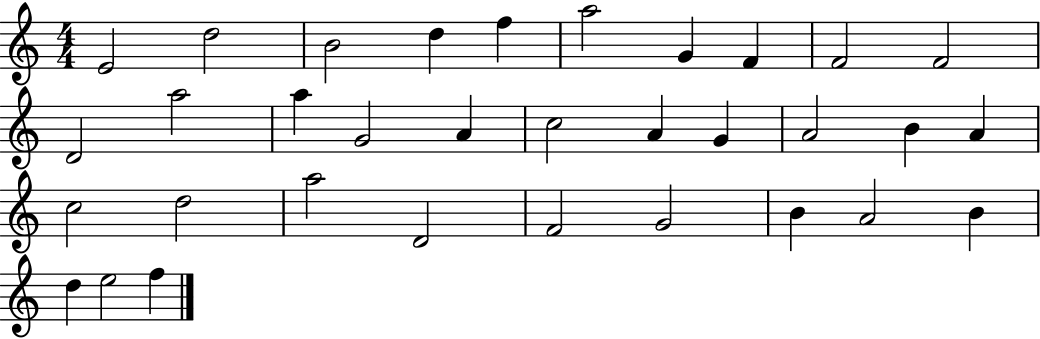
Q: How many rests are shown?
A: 0